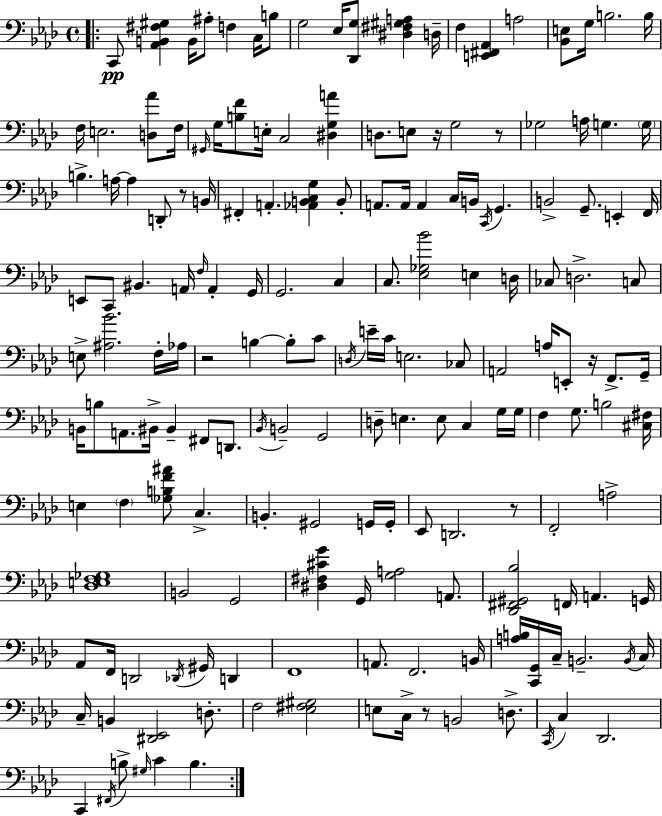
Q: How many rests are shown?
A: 7